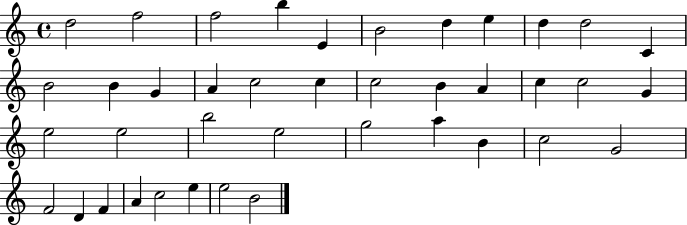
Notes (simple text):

D5/h F5/h F5/h B5/q E4/q B4/h D5/q E5/q D5/q D5/h C4/q B4/h B4/q G4/q A4/q C5/h C5/q C5/h B4/q A4/q C5/q C5/h G4/q E5/h E5/h B5/h E5/h G5/h A5/q B4/q C5/h G4/h F4/h D4/q F4/q A4/q C5/h E5/q E5/h B4/h